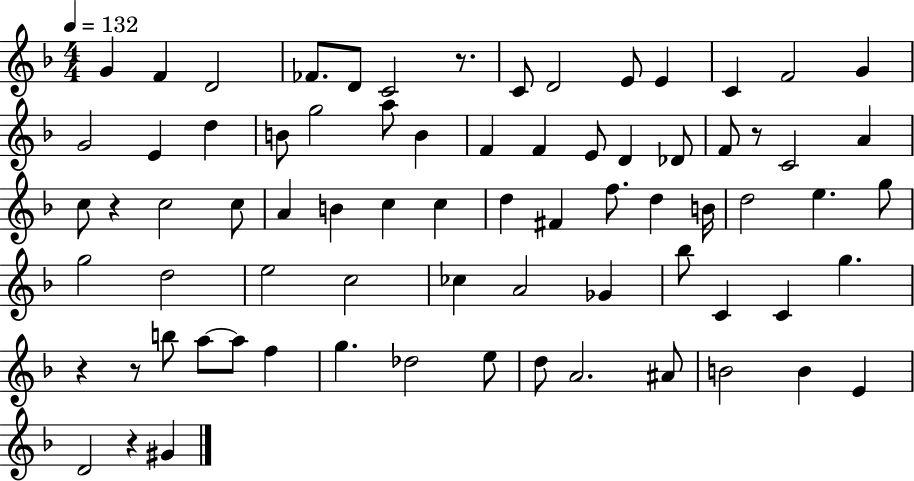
{
  \clef treble
  \numericTimeSignature
  \time 4/4
  \key f \major
  \tempo 4 = 132
  g'4 f'4 d'2 | fes'8. d'8 c'2 r8. | c'8 d'2 e'8 e'4 | c'4 f'2 g'4 | \break g'2 e'4 d''4 | b'8 g''2 a''8 b'4 | f'4 f'4 e'8 d'4 des'8 | f'8 r8 c'2 a'4 | \break c''8 r4 c''2 c''8 | a'4 b'4 c''4 c''4 | d''4 fis'4 f''8. d''4 b'16 | d''2 e''4. g''8 | \break g''2 d''2 | e''2 c''2 | ces''4 a'2 ges'4 | bes''8 c'4 c'4 g''4. | \break r4 r8 b''8 a''8~ a''8 f''4 | g''4. des''2 e''8 | d''8 a'2. ais'8 | b'2 b'4 e'4 | \break d'2 r4 gis'4 | \bar "|."
}